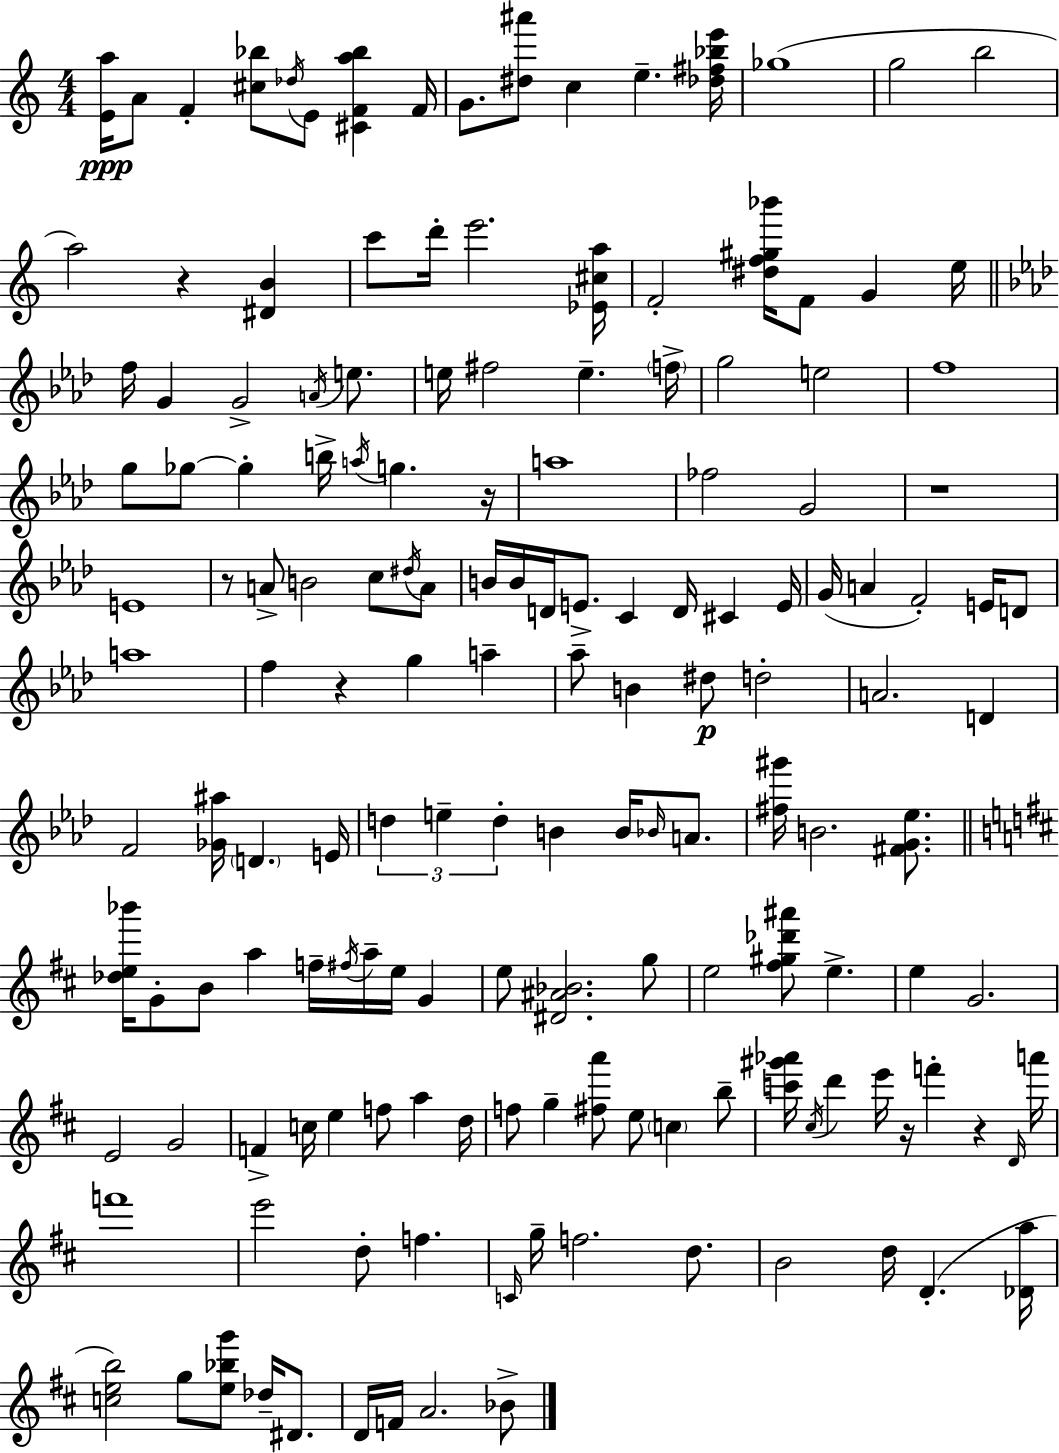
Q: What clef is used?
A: treble